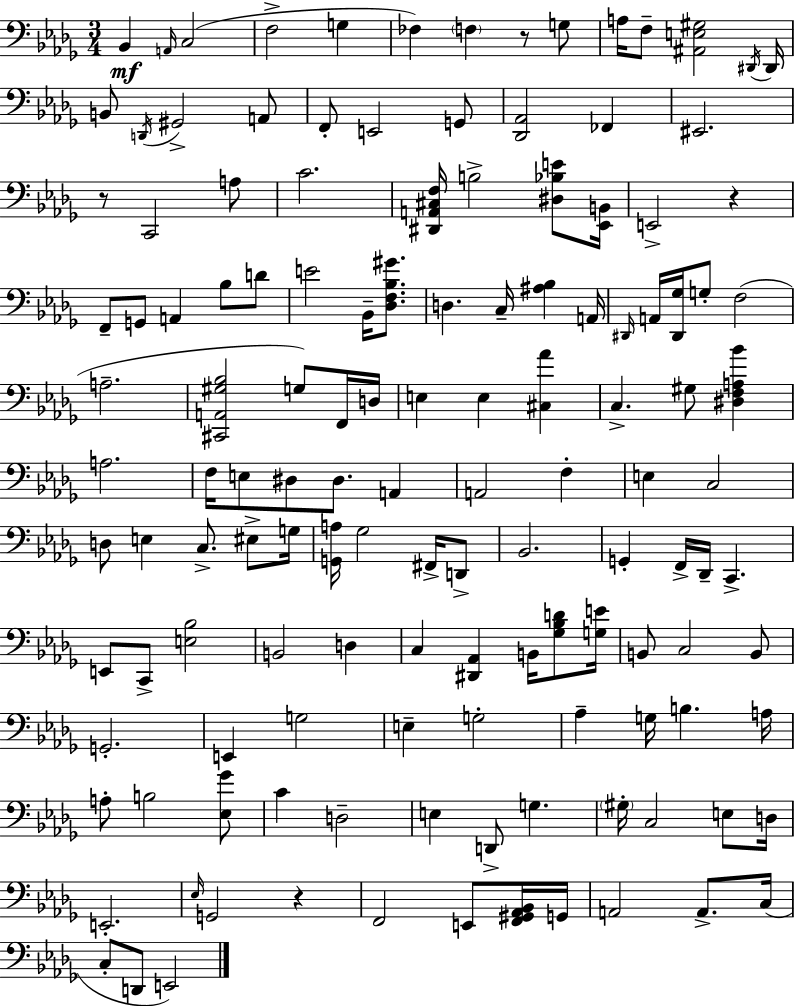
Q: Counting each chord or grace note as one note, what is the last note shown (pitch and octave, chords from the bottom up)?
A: E2